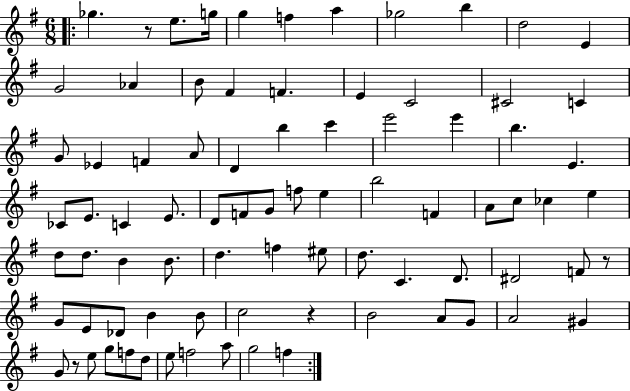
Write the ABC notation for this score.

X:1
T:
M:6/8
L:1/8
K:G
|: _g3 z e3/2 =g/2 | g2 =f2 a2 | _g4 b2 | d4 E2 |
G4 _A2 | B F2 =F3 | E2 C4 | ^C4 =C2 |
G _E2 =F2 A | D2 b2 c'2 | e'4 e'2 | b3 E3 |
_C E3/2 =C2 E3/2 | D =F G =f e2 | b4 =F2 | A c _c2 e2 |
d d3/2 B2 B3/2 | d3 =f2 ^e | d3/2 C3 D3/2 | ^D4 =F z |
G E _D B2 B | c4 z2 | B4 A G | A4 ^G2 |
G z e g =f d | e =f4 a | g4 =f2 :|